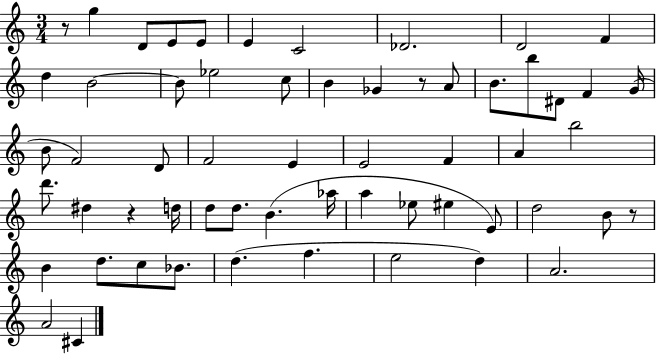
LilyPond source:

{
  \clef treble
  \numericTimeSignature
  \time 3/4
  \key c \major
  r8 g''4 d'8 e'8 e'8 | e'4 c'2 | des'2. | d'2 f'4 | \break d''4 b'2~ | b'8 ees''2 c''8 | b'4 ges'4 r8 a'8 | b'8. b''8 dis'8 f'4 g'16( | \break b'8 f'2) d'8 | f'2 e'4 | e'2 f'4 | a'4 b''2 | \break d'''8. dis''4 r4 d''16 | d''8 d''8. b'4.( aes''16 | a''4 ees''8 eis''4 e'8) | d''2 b'8 r8 | \break b'4 d''8. c''8 bes'8. | d''4.( f''4. | e''2 d''4) | a'2. | \break a'2 cis'4 | \bar "|."
}